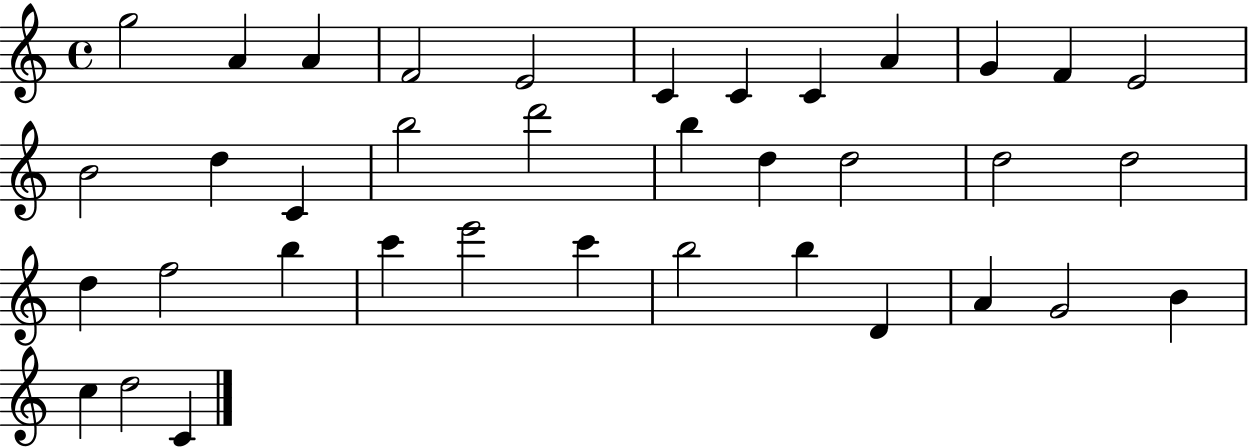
G5/h A4/q A4/q F4/h E4/h C4/q C4/q C4/q A4/q G4/q F4/q E4/h B4/h D5/q C4/q B5/h D6/h B5/q D5/q D5/h D5/h D5/h D5/q F5/h B5/q C6/q E6/h C6/q B5/h B5/q D4/q A4/q G4/h B4/q C5/q D5/h C4/q